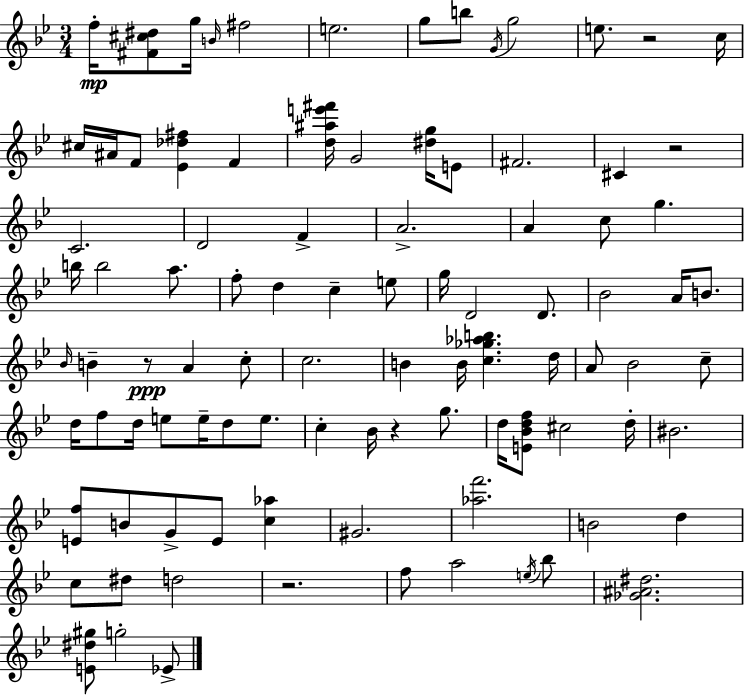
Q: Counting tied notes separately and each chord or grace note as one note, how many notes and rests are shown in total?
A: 95